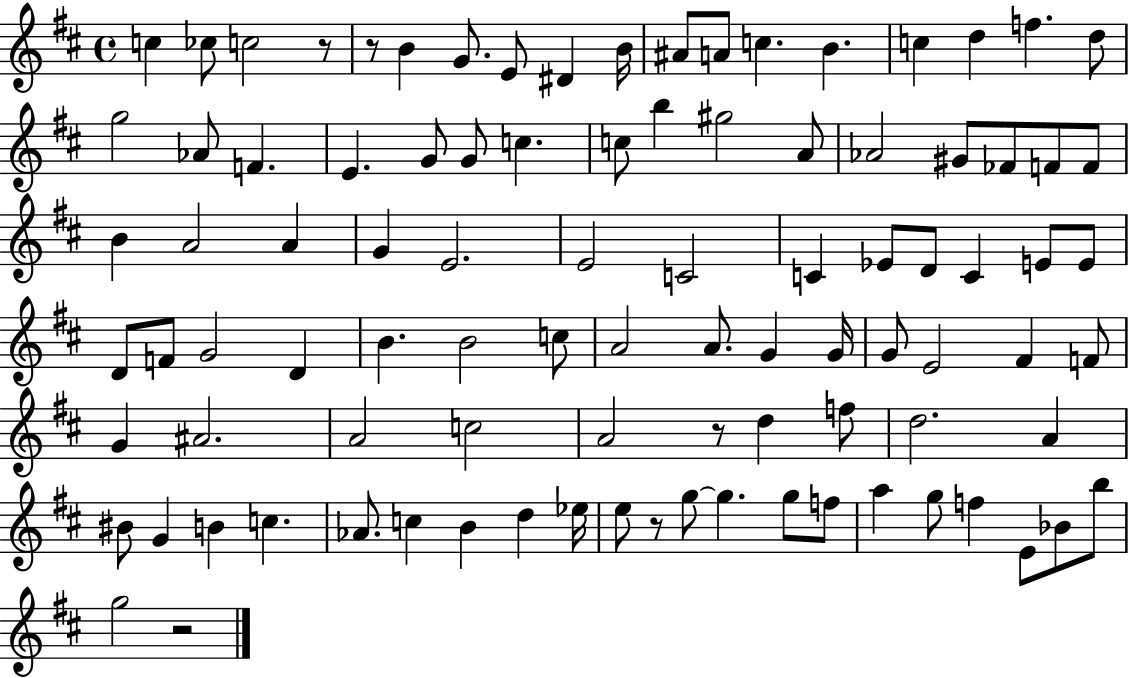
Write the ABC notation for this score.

X:1
T:
M:C
L:1/8
K:D
=c2 _c =c4 z | z B2 G3/2 E ^D2 B/2 | ^A =A =c3 B3 | =c2 d2 =f3 d |
g4 _A =F3 | E3 G G =c3 | =c b2 ^g4 A | _A4 ^G _F =F =F |
B2 A4 A2 | G2 E6 | E4 =C4 | =C2 _E D =C2 =E =E |
D =F G4 D2 | B3 B4 =c | A4 A3/2 G2 G/2 | G E4 F2 =F |
G2 ^A6 | A4 =c4 | A4 z d2 =f | d6 A2 |
^B G2 =B2 =c3 | _A3/2 =c2 B2 d2 _e/2 | e z g- g3 g =f | a2 g =f2 E _B =b |
g4 z4 |]